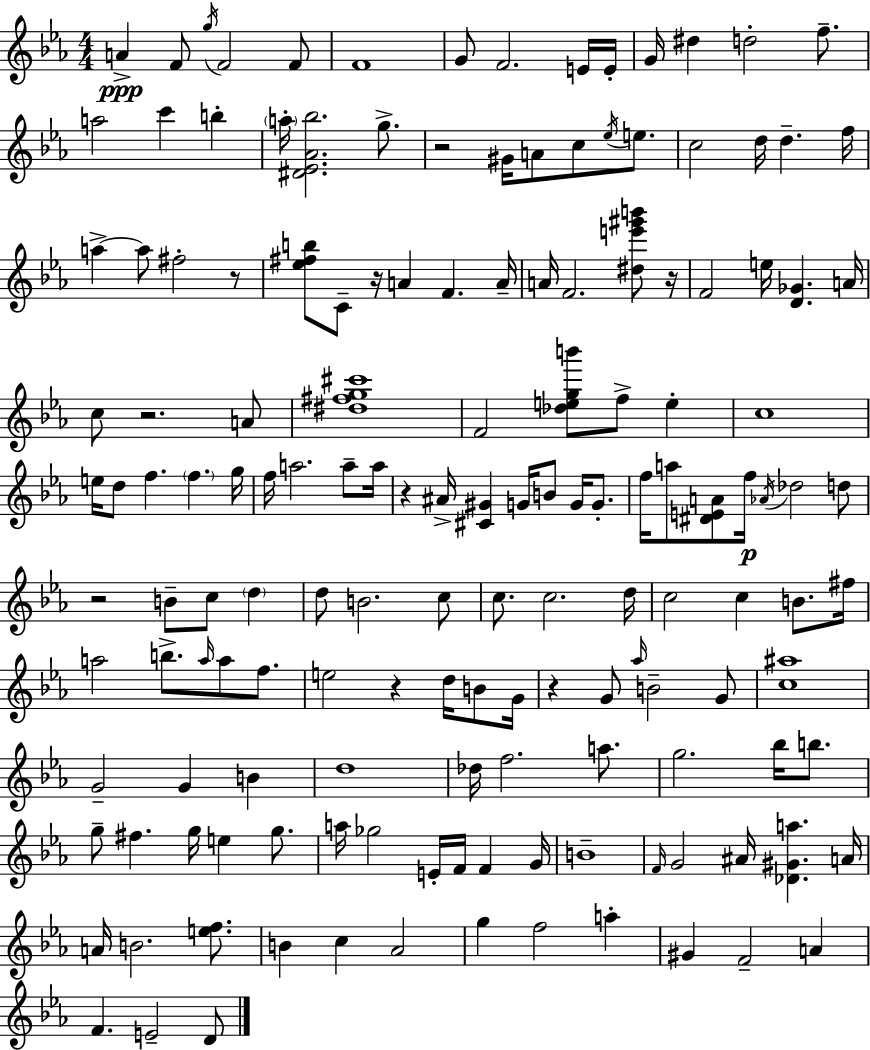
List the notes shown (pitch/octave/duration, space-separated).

A4/q F4/e {G5/s} F4/h F4/e F4/w G4/e F4/h. E4/s E4/s G4/s D#5/q D5/h F5/e. A5/h C6/q B5/q A5/s [D#4,Eb4,Ab4,Bb5]/h. G5/e. R/h G#4/s A4/e C5/e {Eb5/s} E5/e. C5/h D5/s D5/q. F5/s A5/q A5/e F#5/h R/e [Eb5,F#5,B5]/e C4/e R/s A4/q F4/q. A4/s A4/s F4/h. [D#5,E6,G#6,B6]/e R/s F4/h E5/s [D4,Gb4]/q. A4/s C5/e R/h. A4/e [D#5,F#5,G5,C#6]/w F4/h [Db5,E5,G5,B6]/e F5/e E5/q C5/w E5/s D5/e F5/q. F5/q. G5/s F5/s A5/h. A5/e A5/s R/q A#4/s [C#4,G#4]/q G4/s B4/e G4/s G4/e. F5/s A5/e [D#4,E4,A4]/e F5/s {Ab4/s} Db5/h D5/e R/h B4/e C5/e D5/q D5/e B4/h. C5/e C5/e. C5/h. D5/s C5/h C5/q B4/e. F#5/s A5/h B5/e. {A5/s} A5/e F5/e. E5/h R/q D5/s B4/e G4/s R/q G4/e {Ab5/s} B4/h G4/e [C5,A#5]/w G4/h G4/q B4/q D5/w Db5/s F5/h. A5/e. G5/h. Bb5/s B5/e. G5/e F#5/q. G5/s E5/q G5/e. A5/s Gb5/h E4/s F4/s F4/q G4/s B4/w {F4/s} G4/h A#4/s [Db4,G#4,A5]/q. A4/s A4/s B4/h. [E5,F5]/e. B4/q C5/q Ab4/h G5/q F5/h A5/q G#4/q F4/h A4/q F4/q. E4/h D4/e